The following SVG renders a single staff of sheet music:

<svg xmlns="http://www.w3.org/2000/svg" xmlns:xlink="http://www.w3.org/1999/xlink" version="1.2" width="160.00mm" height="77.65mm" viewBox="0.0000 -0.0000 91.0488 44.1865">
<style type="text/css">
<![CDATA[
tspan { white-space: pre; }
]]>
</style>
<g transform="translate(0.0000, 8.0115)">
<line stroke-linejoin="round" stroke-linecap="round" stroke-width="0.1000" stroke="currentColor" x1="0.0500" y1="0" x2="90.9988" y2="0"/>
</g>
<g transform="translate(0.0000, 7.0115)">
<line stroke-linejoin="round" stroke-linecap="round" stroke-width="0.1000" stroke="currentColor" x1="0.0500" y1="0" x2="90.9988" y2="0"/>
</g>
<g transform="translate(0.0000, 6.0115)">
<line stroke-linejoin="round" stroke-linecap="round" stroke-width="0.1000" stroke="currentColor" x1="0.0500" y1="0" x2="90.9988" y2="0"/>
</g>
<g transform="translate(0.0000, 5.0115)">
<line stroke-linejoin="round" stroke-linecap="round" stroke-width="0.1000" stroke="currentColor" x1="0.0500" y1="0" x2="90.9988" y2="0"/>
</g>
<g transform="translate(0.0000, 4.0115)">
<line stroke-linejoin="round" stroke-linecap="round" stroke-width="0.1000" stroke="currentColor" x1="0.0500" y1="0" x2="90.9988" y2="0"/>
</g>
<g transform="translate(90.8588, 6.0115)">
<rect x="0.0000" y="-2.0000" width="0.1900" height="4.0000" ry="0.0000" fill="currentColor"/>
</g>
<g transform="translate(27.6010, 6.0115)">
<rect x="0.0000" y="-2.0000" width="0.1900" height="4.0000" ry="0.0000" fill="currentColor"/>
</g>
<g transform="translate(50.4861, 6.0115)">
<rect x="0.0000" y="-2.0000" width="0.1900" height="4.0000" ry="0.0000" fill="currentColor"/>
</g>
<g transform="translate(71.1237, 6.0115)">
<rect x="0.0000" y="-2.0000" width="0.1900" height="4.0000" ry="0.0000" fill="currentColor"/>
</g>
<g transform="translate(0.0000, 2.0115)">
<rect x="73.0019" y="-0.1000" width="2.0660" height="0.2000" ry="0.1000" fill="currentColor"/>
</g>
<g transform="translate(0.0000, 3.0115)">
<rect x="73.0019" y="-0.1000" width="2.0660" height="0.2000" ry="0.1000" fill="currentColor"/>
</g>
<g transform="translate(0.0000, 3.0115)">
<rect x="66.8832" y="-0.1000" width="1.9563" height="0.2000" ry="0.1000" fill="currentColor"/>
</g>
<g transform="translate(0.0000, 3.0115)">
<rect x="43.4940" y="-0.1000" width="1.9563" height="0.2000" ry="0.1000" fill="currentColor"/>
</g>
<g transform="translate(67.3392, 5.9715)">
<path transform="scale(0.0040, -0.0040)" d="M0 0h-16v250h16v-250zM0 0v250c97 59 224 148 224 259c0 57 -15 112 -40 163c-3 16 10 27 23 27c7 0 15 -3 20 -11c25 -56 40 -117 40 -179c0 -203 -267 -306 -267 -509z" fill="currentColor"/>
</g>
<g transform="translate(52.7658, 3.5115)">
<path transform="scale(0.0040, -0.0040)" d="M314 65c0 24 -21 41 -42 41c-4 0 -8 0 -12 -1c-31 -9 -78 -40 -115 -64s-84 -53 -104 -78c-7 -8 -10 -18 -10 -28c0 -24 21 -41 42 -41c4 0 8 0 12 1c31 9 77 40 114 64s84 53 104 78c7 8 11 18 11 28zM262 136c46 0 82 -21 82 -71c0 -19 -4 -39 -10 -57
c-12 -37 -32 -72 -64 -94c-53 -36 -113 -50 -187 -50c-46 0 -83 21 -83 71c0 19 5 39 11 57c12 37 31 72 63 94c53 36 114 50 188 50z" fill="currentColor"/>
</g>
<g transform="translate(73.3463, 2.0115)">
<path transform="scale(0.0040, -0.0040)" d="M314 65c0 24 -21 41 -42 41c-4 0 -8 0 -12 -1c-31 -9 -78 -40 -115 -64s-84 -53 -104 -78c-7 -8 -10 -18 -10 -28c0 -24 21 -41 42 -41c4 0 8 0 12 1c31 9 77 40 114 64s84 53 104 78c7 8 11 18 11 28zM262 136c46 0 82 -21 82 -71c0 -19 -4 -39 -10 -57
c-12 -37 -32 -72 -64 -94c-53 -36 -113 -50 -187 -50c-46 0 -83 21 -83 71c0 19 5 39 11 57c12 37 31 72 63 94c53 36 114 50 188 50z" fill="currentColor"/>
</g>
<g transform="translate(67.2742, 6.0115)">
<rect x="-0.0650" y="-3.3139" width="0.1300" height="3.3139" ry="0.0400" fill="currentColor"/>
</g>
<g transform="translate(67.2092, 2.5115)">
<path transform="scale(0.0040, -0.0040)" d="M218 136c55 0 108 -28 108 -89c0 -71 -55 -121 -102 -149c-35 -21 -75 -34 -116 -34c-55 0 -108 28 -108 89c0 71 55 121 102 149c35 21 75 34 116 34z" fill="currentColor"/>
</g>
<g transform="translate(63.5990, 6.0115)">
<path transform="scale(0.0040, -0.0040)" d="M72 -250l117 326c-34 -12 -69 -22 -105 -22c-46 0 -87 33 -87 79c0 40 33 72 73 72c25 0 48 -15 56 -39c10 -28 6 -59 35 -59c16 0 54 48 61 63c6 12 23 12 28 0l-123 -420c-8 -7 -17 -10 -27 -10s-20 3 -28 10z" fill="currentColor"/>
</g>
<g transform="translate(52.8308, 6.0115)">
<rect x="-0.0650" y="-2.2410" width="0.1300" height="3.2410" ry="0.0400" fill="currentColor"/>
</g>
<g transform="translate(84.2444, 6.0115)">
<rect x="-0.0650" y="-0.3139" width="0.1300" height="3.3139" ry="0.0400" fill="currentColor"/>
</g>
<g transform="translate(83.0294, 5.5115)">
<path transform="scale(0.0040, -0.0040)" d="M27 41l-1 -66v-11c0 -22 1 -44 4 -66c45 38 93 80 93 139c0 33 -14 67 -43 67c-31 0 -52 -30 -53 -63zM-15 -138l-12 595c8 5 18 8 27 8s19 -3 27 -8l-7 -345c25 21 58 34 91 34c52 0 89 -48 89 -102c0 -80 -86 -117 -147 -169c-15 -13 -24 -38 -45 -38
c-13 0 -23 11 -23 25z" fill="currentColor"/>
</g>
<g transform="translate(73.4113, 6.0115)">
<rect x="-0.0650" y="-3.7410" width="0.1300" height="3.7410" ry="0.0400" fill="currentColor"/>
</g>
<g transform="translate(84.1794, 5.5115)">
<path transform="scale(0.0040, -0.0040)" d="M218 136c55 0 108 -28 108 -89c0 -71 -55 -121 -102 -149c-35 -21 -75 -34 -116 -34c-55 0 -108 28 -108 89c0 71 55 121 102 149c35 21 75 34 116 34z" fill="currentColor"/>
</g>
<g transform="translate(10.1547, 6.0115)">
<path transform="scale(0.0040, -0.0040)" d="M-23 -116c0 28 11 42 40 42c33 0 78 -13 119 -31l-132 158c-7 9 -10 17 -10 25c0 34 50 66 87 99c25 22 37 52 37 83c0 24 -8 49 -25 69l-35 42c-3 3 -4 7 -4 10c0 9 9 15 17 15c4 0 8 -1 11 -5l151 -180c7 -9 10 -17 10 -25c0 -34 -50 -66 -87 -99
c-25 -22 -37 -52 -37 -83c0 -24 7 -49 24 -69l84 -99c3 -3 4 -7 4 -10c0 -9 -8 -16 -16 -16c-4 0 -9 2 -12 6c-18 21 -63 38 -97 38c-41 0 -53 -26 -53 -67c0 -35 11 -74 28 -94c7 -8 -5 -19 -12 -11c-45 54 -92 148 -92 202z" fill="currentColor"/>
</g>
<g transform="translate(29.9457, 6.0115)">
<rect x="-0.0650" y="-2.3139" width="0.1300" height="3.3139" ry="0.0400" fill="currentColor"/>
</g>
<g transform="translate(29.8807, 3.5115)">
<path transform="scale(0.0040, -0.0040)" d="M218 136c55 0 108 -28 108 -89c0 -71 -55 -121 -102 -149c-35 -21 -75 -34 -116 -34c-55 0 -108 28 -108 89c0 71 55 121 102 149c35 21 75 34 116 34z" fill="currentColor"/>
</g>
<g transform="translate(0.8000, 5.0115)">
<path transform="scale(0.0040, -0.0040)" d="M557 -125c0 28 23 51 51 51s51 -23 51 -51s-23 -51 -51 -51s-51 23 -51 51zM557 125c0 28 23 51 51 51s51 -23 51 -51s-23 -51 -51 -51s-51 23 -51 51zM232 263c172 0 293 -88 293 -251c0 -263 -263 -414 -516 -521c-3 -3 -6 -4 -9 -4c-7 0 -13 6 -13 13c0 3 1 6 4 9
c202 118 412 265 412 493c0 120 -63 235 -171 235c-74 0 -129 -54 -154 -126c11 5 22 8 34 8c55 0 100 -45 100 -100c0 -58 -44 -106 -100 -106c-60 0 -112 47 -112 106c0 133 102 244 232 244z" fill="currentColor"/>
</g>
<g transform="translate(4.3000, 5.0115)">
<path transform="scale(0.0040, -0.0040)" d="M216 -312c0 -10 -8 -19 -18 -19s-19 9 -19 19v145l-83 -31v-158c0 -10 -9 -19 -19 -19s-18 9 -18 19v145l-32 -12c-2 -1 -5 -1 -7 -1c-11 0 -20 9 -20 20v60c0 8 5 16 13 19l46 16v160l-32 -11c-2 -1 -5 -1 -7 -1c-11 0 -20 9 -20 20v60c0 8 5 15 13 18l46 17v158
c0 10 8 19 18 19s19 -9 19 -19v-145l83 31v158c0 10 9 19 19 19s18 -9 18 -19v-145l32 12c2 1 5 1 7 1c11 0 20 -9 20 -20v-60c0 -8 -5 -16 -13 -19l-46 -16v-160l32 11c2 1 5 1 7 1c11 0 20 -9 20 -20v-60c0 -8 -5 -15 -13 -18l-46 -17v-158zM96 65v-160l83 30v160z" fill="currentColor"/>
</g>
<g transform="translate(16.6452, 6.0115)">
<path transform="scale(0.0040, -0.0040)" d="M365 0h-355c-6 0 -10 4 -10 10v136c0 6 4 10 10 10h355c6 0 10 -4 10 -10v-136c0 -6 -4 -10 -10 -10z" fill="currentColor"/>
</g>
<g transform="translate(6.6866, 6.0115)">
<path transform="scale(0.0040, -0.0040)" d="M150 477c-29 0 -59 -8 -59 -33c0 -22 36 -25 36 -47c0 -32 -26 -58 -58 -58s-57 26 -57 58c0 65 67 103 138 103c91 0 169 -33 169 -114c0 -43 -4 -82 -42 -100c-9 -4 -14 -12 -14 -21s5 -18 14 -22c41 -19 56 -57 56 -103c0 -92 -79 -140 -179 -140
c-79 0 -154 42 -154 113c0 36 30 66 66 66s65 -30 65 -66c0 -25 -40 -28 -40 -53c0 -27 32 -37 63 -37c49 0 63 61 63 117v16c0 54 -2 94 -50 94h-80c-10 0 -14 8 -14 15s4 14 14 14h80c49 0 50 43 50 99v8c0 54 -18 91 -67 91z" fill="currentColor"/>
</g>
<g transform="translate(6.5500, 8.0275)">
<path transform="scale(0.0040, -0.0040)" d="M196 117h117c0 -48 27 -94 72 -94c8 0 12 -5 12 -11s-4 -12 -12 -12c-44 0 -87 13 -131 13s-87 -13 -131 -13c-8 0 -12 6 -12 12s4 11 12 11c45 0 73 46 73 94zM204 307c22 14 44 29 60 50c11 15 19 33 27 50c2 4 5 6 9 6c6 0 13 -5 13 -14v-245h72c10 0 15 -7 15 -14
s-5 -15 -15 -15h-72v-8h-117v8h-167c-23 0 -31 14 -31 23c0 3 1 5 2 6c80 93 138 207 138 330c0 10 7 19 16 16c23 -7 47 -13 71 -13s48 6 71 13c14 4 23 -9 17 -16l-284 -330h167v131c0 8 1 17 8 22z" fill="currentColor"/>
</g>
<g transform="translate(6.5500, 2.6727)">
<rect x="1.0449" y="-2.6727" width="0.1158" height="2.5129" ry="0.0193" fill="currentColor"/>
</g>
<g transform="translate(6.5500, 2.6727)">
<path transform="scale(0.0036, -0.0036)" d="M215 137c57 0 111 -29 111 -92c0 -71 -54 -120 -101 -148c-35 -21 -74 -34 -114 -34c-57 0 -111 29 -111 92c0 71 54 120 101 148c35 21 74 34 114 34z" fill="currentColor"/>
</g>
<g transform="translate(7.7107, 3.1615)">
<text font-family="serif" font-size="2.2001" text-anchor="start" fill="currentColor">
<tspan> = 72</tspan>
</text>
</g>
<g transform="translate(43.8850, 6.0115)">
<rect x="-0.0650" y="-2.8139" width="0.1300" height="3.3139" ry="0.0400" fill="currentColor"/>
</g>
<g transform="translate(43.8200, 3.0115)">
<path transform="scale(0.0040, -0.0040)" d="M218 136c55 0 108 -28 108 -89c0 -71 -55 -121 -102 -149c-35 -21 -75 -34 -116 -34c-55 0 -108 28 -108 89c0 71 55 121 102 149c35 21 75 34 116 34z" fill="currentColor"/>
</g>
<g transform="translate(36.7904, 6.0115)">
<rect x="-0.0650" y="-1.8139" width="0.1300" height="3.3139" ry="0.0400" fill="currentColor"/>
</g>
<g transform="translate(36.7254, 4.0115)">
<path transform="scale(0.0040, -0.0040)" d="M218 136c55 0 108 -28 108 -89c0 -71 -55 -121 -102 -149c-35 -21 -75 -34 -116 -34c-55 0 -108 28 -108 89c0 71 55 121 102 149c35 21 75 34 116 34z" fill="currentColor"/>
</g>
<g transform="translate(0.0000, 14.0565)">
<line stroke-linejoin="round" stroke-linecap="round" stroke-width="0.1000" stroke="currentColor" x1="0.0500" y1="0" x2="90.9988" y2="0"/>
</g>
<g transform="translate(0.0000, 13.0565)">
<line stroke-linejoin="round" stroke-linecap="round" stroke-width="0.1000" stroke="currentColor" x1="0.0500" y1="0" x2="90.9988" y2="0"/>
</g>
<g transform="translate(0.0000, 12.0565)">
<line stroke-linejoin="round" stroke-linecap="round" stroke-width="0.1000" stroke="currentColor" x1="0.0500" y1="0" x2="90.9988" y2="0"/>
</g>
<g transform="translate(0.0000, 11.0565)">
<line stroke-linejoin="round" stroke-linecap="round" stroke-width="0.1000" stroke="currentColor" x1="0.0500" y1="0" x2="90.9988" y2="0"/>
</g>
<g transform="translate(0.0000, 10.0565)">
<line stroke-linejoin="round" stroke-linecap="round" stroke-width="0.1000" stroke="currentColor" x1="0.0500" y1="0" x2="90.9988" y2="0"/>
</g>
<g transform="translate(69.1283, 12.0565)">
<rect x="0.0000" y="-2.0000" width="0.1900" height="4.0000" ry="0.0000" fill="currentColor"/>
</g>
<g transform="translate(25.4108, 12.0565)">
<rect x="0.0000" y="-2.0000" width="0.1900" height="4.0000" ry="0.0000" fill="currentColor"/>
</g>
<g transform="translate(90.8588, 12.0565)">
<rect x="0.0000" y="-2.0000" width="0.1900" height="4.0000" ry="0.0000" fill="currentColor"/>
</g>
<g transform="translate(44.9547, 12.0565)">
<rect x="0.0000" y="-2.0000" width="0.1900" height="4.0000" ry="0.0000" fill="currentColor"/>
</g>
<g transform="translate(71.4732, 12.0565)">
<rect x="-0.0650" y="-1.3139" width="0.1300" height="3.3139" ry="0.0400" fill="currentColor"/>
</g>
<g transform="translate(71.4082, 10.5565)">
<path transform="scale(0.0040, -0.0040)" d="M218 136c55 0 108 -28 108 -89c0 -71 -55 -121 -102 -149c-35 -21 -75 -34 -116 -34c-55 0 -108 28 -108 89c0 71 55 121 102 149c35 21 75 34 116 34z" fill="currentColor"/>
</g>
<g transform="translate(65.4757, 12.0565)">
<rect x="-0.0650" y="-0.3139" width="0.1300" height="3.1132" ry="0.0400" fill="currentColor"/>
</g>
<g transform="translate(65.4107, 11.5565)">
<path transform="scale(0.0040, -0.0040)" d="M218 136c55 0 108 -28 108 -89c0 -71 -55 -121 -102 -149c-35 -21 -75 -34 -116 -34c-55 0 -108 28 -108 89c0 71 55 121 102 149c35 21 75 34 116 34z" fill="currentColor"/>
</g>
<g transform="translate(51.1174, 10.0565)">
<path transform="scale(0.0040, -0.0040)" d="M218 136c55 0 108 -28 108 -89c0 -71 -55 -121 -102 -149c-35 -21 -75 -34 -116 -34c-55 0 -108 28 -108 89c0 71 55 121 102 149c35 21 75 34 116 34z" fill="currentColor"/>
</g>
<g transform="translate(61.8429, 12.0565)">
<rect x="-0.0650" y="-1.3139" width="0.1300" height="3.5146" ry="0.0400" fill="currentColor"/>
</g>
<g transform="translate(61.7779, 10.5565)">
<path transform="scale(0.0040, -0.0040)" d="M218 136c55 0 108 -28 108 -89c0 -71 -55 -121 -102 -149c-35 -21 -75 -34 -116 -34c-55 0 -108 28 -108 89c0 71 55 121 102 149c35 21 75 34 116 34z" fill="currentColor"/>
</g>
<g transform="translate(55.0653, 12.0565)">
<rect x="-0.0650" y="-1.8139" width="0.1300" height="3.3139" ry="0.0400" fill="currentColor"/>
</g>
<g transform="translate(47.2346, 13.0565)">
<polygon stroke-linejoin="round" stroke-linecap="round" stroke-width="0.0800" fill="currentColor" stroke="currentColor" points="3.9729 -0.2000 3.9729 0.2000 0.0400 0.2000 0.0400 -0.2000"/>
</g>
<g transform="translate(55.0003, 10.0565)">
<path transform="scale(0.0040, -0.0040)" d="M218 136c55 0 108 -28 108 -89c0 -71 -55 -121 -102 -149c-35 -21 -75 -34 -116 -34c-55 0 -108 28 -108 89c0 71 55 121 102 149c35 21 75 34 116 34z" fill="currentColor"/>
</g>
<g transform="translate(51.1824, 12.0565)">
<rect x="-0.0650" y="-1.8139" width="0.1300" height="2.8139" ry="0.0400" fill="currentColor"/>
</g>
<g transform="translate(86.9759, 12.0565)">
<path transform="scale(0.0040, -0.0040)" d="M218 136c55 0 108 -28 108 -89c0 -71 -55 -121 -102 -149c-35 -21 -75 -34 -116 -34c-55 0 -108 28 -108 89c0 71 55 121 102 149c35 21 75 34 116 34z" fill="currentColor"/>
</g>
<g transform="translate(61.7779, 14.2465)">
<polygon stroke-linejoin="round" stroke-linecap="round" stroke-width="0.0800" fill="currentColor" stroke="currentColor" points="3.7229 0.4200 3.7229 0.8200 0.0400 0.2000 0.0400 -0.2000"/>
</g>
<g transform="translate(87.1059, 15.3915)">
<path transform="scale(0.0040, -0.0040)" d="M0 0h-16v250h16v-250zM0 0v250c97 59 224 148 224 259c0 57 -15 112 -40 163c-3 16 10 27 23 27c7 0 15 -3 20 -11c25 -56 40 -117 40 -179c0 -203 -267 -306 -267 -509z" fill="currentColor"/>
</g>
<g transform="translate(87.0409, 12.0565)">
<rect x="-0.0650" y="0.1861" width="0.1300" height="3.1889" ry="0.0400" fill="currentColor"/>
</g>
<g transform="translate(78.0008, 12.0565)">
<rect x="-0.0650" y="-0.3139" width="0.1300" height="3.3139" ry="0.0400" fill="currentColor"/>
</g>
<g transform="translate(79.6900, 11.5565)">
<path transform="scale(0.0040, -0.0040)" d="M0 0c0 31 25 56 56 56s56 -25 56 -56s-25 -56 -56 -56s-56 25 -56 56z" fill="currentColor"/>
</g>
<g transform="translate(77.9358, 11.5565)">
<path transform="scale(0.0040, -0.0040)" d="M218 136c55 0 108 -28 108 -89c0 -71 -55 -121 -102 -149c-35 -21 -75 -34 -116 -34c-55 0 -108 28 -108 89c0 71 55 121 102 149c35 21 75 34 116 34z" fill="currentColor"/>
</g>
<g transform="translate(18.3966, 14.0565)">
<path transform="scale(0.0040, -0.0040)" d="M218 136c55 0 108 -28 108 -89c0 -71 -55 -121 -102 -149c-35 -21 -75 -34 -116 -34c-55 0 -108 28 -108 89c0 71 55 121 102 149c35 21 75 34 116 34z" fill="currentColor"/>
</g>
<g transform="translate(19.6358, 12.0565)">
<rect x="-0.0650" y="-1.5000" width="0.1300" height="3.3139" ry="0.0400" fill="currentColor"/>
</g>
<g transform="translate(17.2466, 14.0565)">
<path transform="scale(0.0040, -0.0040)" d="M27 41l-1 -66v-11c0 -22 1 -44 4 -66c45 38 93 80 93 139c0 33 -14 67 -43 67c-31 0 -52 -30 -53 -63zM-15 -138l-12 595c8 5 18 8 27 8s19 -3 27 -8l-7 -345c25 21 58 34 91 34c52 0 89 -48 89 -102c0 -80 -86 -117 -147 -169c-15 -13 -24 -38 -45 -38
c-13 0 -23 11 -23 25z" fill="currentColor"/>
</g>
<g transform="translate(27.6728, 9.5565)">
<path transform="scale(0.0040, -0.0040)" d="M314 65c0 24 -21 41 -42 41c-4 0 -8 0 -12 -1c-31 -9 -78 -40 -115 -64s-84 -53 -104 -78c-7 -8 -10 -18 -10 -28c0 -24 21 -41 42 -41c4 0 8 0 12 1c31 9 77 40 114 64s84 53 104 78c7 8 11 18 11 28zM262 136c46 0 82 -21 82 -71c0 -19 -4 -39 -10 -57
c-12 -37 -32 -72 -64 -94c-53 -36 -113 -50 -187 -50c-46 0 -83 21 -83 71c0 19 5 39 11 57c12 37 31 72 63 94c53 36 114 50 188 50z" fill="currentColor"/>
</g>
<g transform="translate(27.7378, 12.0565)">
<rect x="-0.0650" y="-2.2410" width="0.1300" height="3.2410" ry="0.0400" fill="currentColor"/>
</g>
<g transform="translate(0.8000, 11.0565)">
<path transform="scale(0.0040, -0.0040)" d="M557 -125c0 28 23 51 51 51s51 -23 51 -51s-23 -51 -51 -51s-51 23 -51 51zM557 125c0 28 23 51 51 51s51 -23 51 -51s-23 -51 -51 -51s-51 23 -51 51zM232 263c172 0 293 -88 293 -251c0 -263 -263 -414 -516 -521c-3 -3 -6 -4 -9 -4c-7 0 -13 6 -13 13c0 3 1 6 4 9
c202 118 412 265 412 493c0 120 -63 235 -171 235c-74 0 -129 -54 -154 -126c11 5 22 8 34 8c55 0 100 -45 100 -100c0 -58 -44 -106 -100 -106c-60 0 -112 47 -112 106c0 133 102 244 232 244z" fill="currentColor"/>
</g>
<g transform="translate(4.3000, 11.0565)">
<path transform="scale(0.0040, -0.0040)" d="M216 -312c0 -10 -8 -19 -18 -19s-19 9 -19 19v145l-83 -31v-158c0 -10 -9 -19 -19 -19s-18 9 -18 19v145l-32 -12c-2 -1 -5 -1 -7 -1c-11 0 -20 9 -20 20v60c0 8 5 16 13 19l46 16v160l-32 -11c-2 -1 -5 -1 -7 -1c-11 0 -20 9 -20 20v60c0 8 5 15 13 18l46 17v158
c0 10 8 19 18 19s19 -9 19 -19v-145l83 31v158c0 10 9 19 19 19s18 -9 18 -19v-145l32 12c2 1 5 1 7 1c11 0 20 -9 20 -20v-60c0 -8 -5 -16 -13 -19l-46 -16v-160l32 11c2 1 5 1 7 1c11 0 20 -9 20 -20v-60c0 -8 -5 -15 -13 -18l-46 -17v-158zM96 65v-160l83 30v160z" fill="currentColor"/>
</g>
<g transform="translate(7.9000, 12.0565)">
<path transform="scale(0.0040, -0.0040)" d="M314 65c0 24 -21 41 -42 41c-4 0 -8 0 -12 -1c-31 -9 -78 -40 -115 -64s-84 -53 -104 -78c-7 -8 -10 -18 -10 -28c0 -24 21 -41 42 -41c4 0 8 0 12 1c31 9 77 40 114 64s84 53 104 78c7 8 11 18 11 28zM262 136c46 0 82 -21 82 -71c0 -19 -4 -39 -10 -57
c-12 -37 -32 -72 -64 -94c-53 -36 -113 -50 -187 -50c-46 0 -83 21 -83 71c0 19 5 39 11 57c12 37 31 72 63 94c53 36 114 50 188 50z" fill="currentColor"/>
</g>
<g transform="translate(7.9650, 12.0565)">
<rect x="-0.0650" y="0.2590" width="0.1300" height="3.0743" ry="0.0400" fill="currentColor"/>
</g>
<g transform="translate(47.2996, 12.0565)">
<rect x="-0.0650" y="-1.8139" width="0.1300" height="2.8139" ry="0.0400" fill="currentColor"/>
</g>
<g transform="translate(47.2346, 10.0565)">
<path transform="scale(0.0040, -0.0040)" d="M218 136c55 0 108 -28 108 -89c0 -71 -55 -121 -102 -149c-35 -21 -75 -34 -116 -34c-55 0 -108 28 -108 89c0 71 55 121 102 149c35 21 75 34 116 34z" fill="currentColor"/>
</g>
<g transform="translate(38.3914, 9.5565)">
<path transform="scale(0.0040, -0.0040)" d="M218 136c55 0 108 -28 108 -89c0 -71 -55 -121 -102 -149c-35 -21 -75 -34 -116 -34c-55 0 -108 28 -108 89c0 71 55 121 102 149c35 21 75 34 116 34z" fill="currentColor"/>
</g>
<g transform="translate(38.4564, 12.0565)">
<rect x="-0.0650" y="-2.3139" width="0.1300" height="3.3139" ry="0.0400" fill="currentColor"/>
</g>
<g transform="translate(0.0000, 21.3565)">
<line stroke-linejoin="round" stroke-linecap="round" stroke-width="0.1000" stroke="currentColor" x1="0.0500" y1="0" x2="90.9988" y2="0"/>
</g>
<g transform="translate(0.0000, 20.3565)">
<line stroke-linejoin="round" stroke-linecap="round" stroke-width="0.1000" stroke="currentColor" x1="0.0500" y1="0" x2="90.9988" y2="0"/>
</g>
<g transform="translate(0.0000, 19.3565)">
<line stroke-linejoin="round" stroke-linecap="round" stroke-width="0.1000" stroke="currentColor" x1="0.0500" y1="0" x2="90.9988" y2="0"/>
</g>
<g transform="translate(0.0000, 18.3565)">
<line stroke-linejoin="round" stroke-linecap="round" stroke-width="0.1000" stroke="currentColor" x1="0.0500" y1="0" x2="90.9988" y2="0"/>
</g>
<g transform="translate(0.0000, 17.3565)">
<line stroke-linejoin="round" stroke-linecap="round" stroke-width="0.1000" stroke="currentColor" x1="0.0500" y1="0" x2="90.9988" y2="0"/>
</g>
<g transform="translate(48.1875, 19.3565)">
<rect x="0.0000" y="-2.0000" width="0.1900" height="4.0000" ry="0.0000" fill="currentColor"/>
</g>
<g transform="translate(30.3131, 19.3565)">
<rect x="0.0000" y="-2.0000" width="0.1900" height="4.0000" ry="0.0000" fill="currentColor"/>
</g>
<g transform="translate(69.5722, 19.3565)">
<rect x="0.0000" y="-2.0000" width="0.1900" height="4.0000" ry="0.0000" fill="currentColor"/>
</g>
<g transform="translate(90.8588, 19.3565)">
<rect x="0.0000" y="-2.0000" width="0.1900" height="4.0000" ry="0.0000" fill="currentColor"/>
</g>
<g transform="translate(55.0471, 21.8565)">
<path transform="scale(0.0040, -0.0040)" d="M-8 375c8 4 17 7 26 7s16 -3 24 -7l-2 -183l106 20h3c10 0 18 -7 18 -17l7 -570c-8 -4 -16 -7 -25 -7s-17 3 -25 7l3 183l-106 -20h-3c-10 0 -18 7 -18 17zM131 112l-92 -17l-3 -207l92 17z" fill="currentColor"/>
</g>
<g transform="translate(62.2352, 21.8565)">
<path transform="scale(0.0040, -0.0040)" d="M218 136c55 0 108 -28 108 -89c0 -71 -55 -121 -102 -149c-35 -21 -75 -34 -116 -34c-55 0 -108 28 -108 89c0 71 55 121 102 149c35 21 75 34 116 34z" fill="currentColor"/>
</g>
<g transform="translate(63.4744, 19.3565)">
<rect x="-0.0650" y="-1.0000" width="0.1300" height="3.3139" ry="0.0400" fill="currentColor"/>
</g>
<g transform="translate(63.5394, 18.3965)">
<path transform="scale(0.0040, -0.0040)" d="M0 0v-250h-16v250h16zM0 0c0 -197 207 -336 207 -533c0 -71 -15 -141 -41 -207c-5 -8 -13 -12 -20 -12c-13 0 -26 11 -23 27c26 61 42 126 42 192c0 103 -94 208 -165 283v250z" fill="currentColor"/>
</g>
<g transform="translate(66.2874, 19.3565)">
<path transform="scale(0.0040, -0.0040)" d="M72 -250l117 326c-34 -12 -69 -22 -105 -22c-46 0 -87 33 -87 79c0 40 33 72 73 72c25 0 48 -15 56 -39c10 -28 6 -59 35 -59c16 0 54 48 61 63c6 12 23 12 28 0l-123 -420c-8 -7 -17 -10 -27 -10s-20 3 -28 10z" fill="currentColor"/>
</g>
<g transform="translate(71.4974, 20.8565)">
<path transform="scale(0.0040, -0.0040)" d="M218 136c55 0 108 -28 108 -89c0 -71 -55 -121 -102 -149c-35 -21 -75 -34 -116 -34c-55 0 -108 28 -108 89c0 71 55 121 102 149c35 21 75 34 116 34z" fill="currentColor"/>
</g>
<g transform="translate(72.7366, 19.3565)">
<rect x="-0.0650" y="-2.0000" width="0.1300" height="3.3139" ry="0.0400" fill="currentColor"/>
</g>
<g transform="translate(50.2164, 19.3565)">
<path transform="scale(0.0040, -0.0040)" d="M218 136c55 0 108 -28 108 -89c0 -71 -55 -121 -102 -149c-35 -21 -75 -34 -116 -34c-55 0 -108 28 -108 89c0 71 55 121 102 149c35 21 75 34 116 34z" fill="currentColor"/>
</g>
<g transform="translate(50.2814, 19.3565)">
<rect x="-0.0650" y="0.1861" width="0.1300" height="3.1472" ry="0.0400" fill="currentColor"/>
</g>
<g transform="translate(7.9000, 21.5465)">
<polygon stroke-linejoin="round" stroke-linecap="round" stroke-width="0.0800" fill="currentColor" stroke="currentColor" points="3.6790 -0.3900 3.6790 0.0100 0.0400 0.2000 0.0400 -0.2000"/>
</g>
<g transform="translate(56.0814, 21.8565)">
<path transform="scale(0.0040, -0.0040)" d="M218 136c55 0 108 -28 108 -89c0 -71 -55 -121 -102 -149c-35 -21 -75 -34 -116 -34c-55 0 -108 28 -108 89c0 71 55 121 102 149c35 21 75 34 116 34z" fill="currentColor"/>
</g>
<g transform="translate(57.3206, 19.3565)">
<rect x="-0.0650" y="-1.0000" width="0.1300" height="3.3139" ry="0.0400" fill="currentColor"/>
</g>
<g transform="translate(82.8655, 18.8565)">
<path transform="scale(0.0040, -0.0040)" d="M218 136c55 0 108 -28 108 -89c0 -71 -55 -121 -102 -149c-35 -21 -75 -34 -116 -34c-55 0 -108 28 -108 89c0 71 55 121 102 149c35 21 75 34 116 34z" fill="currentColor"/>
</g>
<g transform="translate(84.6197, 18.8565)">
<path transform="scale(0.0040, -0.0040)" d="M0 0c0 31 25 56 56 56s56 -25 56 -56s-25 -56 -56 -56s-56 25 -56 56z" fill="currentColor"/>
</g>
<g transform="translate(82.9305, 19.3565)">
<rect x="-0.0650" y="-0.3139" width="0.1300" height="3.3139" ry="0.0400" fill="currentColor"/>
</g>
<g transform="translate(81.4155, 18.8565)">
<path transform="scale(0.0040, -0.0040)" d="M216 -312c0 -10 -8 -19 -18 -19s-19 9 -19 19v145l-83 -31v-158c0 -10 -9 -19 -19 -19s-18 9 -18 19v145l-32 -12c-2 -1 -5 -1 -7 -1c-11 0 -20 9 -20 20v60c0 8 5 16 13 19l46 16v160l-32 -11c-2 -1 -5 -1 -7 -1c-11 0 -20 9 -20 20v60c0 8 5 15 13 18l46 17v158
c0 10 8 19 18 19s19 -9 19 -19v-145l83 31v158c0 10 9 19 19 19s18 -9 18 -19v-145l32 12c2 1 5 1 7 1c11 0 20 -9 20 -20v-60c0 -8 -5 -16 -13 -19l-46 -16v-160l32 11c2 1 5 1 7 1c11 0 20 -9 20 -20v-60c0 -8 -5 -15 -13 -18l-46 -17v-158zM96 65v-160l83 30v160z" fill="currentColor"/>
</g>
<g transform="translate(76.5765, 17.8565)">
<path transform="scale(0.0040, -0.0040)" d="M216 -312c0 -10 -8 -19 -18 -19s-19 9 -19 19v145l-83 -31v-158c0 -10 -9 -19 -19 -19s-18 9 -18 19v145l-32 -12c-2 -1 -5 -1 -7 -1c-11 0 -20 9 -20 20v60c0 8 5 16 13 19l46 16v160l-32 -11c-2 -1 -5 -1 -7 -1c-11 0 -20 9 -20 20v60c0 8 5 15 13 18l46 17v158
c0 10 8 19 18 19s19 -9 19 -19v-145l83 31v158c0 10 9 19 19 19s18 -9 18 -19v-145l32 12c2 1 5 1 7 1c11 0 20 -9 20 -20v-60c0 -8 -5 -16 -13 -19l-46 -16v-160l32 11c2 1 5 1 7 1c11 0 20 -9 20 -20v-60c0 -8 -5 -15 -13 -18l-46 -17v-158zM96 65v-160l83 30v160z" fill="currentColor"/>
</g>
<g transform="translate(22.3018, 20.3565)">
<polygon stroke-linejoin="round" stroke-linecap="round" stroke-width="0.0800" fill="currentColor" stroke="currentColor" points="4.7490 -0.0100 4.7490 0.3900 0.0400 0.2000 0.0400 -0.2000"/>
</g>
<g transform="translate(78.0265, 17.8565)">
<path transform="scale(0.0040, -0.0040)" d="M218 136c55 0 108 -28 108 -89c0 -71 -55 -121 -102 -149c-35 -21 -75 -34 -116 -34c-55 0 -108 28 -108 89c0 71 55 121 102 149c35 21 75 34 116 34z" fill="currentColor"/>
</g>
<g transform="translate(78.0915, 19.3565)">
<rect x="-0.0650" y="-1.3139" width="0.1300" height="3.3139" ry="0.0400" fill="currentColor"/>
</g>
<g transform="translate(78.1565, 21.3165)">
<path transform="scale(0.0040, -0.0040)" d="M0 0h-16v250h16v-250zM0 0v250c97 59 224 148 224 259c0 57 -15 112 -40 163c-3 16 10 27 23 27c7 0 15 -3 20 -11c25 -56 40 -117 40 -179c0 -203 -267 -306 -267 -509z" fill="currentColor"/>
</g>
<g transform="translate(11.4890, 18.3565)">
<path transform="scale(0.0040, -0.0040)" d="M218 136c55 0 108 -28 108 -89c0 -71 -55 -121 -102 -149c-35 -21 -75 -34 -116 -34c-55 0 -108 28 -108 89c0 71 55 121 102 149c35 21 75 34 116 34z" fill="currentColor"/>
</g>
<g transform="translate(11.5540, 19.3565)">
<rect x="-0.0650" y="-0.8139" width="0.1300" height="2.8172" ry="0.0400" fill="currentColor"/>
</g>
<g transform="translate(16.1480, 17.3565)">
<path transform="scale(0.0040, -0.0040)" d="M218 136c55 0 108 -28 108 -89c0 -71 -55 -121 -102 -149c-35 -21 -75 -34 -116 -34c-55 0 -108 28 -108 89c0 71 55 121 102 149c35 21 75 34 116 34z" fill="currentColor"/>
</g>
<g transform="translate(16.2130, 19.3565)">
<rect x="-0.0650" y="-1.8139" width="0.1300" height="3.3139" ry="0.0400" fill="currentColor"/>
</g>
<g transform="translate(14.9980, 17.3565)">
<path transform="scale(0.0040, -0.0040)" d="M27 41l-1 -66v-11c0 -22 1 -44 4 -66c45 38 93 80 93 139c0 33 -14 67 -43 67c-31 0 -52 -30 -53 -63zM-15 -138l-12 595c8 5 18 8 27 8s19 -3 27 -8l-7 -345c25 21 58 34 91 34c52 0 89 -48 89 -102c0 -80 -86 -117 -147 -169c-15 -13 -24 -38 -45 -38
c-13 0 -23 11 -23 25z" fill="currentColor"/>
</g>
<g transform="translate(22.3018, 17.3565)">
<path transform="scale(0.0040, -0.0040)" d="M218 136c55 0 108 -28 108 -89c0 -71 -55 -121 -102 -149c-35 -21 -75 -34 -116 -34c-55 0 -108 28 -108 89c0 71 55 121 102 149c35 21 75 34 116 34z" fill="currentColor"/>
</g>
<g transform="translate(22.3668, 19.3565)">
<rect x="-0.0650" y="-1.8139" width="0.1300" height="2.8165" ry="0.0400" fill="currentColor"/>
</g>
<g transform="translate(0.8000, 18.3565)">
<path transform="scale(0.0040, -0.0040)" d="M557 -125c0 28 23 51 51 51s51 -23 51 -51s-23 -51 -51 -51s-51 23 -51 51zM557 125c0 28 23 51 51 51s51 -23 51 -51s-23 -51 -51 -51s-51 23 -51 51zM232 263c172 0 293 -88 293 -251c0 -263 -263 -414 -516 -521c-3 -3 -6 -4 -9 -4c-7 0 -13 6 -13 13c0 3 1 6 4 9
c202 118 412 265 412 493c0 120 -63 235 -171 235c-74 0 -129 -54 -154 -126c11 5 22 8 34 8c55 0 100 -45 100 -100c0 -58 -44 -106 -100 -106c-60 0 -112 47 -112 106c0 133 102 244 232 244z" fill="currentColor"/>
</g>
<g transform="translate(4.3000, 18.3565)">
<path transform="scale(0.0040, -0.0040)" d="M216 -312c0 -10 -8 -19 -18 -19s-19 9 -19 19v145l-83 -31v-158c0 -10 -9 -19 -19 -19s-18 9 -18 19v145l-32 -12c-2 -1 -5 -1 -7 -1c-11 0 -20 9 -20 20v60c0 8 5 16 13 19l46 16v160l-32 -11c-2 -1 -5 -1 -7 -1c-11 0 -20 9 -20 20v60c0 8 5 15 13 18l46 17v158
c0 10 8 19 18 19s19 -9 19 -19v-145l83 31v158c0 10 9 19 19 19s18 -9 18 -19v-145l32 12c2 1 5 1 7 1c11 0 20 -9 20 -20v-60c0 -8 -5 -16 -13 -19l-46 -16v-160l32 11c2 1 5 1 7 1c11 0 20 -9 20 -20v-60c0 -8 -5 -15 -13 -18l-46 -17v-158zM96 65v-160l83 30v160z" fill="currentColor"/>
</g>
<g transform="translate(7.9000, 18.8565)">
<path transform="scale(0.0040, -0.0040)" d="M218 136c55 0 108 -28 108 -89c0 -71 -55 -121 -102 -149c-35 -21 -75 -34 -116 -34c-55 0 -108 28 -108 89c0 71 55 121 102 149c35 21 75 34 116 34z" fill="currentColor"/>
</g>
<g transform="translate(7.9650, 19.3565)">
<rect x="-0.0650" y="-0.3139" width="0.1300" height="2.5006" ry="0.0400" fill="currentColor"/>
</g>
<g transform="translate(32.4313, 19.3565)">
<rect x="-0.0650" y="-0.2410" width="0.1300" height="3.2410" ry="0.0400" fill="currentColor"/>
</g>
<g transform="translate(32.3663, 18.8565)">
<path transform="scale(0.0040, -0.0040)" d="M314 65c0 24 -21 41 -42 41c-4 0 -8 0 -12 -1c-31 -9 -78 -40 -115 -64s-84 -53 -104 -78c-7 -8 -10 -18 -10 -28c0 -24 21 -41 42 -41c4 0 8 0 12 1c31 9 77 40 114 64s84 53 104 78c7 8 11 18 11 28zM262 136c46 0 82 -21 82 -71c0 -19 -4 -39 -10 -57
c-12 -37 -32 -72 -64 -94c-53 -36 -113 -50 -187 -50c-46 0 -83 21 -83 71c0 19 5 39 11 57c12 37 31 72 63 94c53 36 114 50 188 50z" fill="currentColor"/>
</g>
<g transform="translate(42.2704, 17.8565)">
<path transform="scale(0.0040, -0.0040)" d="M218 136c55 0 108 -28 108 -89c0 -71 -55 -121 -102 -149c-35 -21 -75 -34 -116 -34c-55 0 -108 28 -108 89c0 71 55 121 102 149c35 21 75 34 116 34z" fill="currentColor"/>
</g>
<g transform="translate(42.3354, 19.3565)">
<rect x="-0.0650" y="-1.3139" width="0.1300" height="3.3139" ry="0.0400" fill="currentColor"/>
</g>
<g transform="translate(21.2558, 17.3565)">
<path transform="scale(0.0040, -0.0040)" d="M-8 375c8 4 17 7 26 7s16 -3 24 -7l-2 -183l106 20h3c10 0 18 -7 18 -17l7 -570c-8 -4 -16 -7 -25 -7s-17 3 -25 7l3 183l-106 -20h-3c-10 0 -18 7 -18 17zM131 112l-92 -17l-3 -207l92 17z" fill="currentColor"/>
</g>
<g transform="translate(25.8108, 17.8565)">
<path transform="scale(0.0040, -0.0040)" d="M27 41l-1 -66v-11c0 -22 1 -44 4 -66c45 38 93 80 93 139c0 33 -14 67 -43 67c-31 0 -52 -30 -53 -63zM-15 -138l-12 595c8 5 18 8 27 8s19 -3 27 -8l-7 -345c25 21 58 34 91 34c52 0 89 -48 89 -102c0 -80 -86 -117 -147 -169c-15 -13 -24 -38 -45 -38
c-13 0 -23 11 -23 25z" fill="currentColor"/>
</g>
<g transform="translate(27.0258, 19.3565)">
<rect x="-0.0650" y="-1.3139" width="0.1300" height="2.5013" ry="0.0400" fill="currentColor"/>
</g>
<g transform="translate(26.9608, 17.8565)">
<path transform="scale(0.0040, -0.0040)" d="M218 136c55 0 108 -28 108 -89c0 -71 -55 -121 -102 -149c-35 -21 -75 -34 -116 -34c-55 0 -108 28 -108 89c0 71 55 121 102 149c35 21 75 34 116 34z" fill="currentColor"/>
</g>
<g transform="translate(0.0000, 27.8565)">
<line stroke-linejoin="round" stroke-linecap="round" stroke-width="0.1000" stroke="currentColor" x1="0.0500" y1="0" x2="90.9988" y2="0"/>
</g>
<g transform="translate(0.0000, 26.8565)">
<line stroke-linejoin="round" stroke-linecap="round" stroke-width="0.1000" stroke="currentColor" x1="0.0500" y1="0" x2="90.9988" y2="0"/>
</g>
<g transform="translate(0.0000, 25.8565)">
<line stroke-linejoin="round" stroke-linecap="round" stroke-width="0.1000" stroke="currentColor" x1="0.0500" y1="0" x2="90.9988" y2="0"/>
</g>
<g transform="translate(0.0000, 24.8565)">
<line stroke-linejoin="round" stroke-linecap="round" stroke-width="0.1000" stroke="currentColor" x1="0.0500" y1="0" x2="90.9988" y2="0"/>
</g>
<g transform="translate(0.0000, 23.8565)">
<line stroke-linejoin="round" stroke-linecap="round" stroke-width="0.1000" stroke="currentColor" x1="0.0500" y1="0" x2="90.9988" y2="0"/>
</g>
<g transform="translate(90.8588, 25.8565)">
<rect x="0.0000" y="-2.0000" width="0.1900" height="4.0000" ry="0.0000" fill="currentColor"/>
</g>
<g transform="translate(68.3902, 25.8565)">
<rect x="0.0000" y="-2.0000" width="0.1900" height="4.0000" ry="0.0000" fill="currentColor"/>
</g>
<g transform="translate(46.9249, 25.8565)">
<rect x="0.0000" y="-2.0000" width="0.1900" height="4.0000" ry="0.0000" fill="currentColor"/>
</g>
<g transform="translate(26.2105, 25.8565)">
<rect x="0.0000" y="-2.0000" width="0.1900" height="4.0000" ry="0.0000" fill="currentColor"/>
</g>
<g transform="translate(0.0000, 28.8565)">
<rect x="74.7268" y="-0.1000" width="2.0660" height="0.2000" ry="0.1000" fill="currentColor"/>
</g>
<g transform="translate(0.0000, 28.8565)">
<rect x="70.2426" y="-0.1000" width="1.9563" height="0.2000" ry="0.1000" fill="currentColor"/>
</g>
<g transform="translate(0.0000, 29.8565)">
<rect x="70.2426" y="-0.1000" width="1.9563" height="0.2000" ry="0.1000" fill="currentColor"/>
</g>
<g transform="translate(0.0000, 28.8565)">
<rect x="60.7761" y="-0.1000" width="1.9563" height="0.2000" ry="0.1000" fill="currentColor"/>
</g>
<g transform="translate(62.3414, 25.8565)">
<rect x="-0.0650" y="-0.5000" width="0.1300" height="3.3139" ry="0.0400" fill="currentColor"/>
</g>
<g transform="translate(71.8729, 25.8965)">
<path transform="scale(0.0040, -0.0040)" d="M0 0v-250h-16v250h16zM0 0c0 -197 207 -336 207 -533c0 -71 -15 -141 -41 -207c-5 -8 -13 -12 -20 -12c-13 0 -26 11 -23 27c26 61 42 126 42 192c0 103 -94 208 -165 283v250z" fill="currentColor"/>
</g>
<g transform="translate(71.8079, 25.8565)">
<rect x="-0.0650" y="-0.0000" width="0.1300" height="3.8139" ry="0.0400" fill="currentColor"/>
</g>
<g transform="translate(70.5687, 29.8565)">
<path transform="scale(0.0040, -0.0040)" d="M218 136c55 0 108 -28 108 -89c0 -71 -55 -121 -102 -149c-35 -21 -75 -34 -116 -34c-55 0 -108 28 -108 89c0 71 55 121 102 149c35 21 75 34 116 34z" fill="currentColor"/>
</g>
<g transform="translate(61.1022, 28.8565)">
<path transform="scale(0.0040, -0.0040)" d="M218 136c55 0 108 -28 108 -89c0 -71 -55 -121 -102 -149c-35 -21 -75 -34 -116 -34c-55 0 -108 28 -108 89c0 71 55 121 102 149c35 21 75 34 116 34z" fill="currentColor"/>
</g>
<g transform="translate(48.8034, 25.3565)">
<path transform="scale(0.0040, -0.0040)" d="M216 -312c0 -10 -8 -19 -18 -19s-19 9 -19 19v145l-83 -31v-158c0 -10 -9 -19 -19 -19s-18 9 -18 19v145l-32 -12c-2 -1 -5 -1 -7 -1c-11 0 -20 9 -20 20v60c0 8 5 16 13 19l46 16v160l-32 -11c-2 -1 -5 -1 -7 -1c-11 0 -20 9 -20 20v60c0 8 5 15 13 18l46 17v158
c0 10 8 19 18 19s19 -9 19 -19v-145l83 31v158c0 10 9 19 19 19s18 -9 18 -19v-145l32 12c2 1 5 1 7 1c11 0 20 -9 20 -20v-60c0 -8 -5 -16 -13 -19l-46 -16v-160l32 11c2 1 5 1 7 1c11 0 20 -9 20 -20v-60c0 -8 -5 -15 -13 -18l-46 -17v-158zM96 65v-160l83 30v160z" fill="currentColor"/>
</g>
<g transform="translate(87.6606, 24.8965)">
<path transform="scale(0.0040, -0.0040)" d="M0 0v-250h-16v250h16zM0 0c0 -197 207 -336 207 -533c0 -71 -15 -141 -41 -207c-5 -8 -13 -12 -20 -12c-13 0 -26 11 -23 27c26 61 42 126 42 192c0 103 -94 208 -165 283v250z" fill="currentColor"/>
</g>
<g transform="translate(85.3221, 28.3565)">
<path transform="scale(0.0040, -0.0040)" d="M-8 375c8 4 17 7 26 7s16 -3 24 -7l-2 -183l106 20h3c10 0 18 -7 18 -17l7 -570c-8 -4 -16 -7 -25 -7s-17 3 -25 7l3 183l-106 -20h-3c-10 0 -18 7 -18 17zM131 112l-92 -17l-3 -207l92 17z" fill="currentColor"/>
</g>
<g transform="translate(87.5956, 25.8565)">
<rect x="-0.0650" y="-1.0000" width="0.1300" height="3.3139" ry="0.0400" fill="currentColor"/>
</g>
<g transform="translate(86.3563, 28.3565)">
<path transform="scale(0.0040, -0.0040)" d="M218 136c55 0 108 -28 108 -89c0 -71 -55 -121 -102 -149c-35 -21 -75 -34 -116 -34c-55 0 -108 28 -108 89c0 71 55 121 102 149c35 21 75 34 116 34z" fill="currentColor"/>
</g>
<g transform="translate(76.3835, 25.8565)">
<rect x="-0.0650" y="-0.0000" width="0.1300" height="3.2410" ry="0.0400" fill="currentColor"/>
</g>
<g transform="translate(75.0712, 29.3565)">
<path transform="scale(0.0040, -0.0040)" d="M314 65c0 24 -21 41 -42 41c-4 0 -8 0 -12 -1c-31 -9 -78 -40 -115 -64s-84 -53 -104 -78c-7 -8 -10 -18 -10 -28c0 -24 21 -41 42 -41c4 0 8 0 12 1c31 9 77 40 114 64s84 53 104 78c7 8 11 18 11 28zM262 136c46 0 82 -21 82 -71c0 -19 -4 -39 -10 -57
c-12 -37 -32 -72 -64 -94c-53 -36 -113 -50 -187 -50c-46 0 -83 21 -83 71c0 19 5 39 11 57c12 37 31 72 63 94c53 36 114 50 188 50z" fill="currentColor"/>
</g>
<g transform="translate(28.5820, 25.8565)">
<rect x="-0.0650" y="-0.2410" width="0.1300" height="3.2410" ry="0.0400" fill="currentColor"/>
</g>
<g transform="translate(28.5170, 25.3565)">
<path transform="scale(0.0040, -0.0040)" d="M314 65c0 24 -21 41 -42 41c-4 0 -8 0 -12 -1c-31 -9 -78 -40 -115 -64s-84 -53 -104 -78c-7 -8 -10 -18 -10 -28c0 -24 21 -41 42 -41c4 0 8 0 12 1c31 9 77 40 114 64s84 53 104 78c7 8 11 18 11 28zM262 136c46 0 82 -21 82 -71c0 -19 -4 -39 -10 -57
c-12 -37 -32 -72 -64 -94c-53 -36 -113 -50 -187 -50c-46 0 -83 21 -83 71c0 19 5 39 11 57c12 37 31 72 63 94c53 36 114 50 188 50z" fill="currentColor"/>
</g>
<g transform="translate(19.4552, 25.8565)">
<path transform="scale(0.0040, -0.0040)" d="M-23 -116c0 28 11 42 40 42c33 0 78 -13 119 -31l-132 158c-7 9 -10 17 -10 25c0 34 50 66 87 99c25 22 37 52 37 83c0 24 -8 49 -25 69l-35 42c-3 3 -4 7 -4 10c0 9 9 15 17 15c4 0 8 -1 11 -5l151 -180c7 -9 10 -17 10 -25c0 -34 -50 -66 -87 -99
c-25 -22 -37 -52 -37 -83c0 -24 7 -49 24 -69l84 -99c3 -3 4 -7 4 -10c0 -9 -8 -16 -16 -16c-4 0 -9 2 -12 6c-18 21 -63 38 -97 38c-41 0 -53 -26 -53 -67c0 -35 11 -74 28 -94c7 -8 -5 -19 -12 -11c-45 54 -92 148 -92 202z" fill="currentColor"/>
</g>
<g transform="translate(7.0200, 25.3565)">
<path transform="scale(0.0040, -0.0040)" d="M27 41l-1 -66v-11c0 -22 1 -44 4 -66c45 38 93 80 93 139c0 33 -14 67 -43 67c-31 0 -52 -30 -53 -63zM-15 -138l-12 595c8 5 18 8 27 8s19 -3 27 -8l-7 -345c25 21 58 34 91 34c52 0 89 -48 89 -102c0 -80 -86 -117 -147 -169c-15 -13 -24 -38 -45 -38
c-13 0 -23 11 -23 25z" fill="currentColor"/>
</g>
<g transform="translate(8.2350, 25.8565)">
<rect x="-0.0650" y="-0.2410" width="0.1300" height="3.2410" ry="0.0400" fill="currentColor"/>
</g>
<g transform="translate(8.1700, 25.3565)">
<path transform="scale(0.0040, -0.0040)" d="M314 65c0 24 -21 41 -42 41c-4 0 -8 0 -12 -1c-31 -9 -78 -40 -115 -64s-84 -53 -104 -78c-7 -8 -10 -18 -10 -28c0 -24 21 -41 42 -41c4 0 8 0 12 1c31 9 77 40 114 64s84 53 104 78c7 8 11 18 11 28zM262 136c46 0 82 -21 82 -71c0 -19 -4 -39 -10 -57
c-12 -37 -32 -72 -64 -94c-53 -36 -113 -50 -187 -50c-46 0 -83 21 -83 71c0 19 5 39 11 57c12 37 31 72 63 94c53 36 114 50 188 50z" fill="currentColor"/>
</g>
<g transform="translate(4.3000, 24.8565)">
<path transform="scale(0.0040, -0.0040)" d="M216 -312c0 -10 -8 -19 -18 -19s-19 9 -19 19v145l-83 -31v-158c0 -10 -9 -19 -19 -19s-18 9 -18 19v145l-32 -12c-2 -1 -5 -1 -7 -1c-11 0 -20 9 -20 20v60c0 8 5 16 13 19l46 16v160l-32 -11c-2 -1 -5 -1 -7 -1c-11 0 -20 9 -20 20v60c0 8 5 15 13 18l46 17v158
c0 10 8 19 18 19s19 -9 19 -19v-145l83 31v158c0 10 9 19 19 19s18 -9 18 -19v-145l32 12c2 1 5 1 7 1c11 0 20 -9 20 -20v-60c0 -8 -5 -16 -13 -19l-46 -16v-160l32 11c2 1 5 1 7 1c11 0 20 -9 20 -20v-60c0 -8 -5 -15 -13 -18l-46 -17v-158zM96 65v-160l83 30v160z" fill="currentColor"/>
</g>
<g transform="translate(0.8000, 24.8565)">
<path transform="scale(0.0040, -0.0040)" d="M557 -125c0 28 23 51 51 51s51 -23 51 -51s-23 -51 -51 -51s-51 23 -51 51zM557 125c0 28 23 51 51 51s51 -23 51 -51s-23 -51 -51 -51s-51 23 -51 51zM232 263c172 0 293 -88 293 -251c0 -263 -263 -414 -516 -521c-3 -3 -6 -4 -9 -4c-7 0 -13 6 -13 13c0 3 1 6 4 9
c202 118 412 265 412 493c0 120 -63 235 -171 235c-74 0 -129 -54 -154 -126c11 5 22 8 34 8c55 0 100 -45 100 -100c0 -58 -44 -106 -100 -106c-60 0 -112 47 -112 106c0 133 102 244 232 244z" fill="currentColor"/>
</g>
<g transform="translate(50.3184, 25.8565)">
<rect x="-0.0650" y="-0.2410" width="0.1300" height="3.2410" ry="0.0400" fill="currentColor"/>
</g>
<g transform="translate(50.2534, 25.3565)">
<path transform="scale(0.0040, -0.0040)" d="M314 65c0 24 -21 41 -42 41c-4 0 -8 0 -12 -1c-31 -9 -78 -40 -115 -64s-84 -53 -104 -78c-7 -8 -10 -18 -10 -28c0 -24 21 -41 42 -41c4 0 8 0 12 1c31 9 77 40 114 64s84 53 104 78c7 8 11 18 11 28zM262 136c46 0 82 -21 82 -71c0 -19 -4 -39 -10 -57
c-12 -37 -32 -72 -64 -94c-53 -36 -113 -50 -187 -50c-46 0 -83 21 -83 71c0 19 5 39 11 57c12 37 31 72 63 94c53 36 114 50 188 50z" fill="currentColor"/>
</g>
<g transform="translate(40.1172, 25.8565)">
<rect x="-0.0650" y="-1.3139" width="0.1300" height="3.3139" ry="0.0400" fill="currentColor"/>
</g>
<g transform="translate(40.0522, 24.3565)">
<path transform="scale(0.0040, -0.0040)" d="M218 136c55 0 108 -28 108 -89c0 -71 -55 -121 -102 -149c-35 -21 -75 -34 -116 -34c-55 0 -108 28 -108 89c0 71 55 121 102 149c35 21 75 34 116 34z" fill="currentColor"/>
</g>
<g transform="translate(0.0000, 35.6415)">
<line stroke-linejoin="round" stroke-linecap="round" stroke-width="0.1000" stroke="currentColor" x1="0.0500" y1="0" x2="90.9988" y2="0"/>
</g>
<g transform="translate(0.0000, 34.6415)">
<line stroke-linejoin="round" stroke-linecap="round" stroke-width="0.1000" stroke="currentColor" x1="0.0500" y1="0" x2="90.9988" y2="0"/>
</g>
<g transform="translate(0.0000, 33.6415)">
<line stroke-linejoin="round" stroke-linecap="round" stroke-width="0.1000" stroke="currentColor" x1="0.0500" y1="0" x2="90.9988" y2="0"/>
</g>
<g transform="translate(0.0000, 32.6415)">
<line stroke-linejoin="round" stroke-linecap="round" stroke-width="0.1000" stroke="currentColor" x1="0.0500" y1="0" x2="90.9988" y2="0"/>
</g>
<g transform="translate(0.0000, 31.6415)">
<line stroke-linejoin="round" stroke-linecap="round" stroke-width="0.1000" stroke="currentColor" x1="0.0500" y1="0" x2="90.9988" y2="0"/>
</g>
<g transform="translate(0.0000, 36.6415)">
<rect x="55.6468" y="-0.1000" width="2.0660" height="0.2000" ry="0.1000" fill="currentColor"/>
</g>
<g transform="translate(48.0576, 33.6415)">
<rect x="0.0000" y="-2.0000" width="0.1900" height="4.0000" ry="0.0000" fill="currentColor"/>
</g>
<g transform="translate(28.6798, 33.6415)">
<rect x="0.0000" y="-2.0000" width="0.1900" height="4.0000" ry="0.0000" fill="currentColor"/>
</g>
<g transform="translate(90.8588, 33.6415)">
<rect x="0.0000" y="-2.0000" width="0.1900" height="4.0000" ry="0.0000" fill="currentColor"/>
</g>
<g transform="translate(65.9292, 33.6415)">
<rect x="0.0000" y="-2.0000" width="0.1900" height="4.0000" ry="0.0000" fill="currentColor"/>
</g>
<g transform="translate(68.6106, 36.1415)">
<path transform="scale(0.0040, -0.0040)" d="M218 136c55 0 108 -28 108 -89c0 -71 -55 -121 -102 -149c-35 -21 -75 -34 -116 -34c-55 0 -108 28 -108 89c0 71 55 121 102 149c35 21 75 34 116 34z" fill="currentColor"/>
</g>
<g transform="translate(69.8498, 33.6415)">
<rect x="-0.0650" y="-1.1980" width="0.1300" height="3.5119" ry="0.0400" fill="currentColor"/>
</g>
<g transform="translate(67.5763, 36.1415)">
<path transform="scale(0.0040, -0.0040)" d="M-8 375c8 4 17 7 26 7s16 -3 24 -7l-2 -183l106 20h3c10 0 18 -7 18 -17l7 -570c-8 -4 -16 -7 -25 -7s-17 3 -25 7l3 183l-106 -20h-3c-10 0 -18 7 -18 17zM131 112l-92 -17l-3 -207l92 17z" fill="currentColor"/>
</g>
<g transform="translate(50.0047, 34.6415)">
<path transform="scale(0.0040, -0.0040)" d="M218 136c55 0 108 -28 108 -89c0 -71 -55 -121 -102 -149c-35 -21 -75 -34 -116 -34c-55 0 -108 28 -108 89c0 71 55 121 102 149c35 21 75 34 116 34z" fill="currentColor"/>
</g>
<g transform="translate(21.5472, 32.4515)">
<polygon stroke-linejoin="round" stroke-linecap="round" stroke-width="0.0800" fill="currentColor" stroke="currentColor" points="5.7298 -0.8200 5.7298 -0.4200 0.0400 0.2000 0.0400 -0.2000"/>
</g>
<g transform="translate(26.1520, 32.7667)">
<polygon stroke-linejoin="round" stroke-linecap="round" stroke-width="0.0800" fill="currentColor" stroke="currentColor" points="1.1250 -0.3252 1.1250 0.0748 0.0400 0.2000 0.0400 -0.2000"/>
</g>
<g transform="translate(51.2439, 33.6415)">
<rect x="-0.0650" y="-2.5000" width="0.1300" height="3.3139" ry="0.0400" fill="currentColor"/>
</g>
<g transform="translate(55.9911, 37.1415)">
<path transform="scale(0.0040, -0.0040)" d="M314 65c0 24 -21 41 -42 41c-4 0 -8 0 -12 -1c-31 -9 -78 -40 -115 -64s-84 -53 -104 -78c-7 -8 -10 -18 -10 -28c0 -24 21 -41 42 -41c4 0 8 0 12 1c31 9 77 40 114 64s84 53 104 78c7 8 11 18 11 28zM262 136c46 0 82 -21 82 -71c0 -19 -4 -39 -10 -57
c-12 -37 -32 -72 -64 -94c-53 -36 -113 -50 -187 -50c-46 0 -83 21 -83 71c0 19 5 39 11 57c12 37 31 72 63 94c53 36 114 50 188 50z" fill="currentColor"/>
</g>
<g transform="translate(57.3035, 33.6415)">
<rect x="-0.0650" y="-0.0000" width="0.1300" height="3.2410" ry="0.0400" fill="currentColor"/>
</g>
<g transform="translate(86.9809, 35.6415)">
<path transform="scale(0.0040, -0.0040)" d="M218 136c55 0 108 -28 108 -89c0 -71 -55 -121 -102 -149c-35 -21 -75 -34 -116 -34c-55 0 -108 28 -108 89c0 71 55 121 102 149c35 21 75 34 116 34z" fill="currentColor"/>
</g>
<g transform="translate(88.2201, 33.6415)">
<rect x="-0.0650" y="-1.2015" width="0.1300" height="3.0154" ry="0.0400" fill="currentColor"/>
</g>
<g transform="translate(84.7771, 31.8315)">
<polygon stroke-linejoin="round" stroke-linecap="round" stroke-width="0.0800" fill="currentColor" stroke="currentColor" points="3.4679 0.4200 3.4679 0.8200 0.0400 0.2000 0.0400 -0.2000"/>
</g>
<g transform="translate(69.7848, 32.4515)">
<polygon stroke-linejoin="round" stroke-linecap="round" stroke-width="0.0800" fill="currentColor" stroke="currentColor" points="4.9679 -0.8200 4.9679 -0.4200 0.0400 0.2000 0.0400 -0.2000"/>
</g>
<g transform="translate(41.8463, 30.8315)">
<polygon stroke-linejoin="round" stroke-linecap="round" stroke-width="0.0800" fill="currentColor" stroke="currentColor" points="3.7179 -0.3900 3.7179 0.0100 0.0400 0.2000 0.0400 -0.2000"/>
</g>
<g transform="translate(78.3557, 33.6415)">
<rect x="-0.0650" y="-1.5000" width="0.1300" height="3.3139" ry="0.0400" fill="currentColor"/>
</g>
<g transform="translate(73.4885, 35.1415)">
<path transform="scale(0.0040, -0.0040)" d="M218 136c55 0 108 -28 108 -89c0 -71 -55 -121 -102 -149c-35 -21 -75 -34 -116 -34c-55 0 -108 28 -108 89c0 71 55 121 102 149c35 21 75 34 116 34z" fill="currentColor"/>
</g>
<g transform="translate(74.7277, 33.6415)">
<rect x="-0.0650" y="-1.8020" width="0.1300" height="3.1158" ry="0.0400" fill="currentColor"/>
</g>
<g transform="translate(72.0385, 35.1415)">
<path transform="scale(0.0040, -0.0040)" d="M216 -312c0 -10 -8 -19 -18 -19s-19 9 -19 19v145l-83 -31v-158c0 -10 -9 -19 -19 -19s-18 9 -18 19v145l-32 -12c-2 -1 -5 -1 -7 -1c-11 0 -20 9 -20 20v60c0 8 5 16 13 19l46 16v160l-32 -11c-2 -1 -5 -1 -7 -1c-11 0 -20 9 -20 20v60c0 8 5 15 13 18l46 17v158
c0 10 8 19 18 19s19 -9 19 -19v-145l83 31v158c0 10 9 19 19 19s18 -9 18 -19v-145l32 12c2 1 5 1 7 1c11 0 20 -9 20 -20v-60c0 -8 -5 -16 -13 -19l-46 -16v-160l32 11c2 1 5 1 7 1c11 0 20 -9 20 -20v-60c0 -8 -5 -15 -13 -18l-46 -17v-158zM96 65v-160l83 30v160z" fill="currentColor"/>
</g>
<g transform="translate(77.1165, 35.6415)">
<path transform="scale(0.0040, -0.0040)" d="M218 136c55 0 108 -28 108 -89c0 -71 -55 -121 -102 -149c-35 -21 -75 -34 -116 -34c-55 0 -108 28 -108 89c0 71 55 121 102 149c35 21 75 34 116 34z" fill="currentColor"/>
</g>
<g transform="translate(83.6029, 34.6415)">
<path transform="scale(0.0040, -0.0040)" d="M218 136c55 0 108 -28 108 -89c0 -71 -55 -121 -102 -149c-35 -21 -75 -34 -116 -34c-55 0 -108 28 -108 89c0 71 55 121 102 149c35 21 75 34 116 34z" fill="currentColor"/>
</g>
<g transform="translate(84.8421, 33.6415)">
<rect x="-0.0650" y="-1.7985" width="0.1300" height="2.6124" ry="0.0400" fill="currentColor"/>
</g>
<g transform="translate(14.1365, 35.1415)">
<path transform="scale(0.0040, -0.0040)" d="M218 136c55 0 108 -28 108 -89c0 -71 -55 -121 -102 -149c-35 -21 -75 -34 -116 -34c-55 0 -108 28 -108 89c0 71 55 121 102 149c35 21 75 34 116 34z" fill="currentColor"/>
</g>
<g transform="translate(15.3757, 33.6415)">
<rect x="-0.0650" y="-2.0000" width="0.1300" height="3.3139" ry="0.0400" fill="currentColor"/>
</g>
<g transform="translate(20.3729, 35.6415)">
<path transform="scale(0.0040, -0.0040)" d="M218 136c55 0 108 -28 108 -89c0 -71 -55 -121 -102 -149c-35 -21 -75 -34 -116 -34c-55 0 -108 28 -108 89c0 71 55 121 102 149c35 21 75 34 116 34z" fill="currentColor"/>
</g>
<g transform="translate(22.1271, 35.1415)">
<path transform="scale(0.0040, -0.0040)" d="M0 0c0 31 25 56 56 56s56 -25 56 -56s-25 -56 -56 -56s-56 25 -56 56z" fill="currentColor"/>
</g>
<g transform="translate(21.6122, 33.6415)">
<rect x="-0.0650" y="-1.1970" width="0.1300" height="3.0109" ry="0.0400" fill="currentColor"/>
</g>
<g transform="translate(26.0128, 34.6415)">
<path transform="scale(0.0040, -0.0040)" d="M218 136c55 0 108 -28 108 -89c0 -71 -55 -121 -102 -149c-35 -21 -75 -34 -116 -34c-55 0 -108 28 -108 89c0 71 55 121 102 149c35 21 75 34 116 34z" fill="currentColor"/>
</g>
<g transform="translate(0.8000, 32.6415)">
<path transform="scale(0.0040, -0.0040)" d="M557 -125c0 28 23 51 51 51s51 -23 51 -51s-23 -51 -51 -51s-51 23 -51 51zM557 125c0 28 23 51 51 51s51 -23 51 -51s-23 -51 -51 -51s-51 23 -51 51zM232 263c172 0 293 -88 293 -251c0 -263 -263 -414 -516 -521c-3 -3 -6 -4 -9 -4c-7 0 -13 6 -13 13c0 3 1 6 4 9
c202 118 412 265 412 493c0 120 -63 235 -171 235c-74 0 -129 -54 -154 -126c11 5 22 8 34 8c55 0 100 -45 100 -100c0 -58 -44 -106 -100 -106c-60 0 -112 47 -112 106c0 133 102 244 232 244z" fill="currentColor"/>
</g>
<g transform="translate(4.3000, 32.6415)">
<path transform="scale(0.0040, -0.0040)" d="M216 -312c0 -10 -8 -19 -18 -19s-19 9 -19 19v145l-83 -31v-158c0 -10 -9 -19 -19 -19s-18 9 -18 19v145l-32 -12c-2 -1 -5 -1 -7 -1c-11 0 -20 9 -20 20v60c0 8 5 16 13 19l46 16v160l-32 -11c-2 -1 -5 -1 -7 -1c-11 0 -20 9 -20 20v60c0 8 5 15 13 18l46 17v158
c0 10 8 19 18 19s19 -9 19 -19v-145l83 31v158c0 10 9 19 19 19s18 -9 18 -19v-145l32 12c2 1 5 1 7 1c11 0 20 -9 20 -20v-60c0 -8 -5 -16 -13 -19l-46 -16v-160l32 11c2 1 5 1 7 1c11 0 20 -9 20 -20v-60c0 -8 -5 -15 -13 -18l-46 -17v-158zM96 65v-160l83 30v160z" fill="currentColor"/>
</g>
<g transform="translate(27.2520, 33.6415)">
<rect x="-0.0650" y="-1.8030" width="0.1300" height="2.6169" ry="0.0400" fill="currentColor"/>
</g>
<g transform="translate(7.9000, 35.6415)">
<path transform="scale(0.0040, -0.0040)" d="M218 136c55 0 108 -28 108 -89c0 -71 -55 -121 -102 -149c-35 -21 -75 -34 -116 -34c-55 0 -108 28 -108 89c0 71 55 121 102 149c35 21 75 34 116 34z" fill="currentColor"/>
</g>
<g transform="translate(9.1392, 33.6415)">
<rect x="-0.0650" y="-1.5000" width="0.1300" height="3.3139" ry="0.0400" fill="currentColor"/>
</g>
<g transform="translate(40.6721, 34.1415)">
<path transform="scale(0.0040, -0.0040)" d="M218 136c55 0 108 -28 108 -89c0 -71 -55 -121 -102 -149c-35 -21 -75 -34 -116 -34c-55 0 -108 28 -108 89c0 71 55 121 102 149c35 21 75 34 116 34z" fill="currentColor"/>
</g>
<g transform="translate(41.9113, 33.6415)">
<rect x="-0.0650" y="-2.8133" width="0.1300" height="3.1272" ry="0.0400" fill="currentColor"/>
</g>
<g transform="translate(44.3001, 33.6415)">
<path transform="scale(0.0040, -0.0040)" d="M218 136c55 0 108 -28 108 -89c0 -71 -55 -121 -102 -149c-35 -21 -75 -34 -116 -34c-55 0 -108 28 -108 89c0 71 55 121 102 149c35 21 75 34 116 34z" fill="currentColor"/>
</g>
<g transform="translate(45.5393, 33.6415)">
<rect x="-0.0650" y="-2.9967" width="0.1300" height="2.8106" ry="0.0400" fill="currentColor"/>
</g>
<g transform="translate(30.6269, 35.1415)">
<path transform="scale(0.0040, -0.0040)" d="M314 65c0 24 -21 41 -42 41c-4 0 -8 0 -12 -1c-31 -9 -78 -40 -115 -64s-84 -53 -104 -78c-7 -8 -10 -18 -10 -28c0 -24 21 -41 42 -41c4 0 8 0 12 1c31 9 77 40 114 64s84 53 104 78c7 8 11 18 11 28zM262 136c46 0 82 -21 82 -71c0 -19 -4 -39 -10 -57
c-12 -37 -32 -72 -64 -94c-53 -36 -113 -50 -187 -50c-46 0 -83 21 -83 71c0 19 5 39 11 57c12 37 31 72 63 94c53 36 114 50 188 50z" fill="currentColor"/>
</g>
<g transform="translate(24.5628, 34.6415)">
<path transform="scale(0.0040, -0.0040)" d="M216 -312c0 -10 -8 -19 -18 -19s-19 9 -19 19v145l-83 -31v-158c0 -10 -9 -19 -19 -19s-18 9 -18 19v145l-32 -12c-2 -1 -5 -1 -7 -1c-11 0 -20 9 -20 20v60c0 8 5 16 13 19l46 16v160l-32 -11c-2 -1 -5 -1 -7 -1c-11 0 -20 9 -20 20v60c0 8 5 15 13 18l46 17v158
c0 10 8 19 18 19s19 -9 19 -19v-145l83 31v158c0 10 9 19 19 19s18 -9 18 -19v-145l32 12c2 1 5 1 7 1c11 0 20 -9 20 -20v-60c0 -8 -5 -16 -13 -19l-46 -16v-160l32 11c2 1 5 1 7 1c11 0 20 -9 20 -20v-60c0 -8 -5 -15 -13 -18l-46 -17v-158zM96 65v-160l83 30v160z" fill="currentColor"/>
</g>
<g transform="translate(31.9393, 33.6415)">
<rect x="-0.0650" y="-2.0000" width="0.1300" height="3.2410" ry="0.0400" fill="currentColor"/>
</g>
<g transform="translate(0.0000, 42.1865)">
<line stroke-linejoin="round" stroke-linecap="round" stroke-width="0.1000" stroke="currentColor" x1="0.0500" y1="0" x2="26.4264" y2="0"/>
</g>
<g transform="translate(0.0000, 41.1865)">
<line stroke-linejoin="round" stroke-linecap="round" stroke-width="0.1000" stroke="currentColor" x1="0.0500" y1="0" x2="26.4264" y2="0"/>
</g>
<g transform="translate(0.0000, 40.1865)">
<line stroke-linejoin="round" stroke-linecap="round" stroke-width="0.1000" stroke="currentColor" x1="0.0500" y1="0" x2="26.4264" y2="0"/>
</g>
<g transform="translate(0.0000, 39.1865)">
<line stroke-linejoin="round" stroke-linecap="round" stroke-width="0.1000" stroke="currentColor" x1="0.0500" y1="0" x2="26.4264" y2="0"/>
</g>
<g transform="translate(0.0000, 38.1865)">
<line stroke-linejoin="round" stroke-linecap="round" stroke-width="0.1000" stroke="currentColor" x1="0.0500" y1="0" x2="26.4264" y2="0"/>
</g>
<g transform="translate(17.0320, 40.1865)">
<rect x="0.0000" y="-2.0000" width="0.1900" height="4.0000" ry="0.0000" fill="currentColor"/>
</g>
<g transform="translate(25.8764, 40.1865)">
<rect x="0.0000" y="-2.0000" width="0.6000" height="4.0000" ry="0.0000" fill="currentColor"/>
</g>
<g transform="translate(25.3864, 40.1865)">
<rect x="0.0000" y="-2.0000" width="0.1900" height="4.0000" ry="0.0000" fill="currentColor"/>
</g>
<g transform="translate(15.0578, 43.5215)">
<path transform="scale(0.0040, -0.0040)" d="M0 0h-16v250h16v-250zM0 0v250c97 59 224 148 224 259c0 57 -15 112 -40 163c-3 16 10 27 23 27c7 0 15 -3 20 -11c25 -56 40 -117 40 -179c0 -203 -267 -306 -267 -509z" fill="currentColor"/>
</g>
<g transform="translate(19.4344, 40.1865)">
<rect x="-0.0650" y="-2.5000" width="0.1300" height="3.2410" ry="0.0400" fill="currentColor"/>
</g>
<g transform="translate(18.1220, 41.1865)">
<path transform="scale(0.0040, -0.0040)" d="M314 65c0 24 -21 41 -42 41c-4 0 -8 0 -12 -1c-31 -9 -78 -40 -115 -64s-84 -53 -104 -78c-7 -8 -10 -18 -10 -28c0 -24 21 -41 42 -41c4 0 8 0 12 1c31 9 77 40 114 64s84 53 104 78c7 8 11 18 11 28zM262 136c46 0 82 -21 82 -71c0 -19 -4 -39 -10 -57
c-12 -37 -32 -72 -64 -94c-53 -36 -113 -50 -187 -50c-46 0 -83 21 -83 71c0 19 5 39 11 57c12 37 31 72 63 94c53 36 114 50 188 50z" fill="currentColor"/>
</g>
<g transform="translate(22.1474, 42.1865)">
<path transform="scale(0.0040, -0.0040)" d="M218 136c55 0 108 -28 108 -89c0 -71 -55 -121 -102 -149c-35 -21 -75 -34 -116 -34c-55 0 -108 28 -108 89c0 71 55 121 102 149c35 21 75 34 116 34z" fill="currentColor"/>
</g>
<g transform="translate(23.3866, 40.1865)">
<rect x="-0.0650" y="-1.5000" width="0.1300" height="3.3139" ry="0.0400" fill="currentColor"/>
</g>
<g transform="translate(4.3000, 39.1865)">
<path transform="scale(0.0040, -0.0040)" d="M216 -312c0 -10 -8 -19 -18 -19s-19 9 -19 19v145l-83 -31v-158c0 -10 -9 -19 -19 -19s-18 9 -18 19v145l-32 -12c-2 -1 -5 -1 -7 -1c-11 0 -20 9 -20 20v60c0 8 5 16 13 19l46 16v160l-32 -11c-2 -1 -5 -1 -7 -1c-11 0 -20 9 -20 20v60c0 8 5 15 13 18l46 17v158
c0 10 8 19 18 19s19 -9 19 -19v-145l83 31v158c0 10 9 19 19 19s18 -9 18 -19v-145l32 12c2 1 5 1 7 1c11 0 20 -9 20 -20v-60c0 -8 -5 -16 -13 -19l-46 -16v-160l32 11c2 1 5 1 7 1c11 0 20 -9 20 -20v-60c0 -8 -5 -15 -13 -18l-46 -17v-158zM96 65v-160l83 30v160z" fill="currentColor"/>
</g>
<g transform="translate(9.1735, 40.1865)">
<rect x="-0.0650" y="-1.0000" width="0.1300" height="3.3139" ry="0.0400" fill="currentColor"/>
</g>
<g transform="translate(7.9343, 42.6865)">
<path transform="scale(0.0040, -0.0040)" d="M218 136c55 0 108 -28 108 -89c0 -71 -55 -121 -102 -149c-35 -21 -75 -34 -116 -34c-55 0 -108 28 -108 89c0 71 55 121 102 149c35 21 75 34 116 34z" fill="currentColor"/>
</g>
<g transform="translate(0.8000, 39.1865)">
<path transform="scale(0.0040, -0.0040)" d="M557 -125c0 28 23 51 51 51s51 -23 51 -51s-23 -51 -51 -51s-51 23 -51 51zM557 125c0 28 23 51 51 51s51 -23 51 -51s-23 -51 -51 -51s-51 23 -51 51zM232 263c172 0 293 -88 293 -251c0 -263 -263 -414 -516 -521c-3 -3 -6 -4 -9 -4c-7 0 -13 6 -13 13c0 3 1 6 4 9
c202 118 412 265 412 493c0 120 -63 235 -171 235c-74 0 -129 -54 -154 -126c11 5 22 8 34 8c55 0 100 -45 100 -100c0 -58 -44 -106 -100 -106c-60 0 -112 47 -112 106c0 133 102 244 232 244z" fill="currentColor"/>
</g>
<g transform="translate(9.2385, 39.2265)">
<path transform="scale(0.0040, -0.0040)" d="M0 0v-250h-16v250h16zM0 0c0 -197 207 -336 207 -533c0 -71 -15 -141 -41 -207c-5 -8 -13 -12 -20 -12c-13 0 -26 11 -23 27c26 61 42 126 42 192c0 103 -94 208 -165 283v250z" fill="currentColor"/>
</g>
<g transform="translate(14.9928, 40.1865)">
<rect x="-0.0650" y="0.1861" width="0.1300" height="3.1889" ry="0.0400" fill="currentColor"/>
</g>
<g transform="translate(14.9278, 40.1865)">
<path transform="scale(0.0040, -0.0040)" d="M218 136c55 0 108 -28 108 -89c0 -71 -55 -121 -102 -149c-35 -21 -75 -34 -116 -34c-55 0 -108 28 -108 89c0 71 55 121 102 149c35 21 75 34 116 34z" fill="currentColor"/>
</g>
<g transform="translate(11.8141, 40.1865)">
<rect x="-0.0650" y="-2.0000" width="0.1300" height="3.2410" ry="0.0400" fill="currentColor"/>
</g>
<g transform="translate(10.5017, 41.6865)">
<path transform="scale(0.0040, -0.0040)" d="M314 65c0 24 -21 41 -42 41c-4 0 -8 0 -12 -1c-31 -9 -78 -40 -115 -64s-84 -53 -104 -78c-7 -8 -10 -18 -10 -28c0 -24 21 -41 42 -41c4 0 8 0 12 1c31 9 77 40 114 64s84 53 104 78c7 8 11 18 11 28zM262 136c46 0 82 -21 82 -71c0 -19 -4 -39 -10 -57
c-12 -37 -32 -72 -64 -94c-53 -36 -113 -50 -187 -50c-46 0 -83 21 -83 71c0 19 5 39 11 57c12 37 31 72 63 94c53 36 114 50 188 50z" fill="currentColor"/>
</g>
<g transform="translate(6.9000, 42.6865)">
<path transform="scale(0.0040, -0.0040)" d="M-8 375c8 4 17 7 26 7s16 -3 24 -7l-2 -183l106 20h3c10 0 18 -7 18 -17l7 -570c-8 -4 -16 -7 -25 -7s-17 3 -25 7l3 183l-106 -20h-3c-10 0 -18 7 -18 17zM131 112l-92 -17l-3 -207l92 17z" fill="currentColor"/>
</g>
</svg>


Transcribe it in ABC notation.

X:1
T:
M:3/4
L:1/8
Q:1/4=72
K:G clef=bass
z2 z4 | B,2 A,2 C2 | B,4 z D | E4 _E,2 |
D,4 _G,,2 | B,4 B,2 | A, A, A,2 G, E, | G,2 E,3 D, |
E, F, _A,2 =A, _G, | E,4 G,2 | D,2 =F,,2 =F,, z | A,,2 ^G, ^E,3 |
_E,4 z2 | E,4 G,2 | ^E,4 =E,,2 | C,, D,,4 =F,, |
G,,2 A,,2 G,,3/2 ^B,,/2 | A,,4 C, D, | B,,2 D,,4 | =F,, ^A,, G,,2 B,, G,, |
=F,, A,,4 D, | B,,4 G,,2 |]